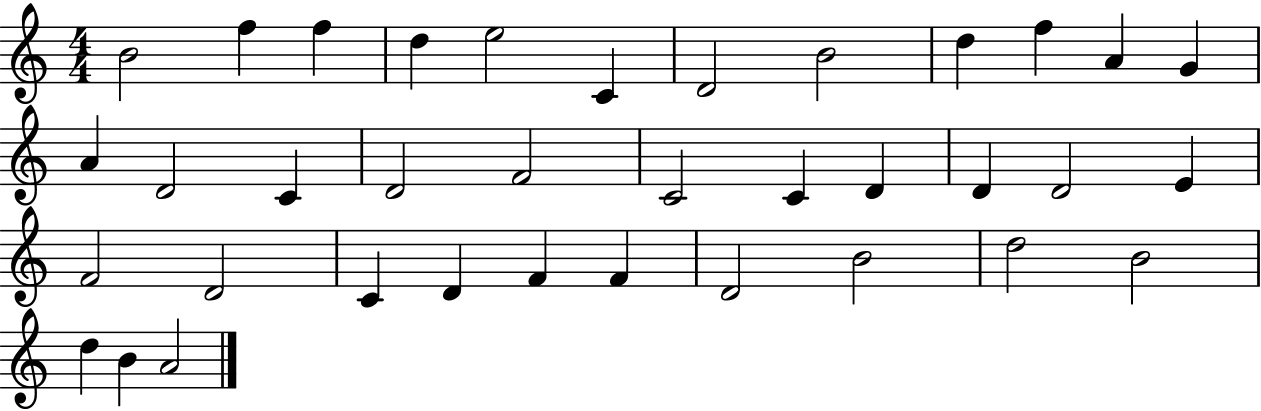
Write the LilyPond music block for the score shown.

{
  \clef treble
  \numericTimeSignature
  \time 4/4
  \key c \major
  b'2 f''4 f''4 | d''4 e''2 c'4 | d'2 b'2 | d''4 f''4 a'4 g'4 | \break a'4 d'2 c'4 | d'2 f'2 | c'2 c'4 d'4 | d'4 d'2 e'4 | \break f'2 d'2 | c'4 d'4 f'4 f'4 | d'2 b'2 | d''2 b'2 | \break d''4 b'4 a'2 | \bar "|."
}